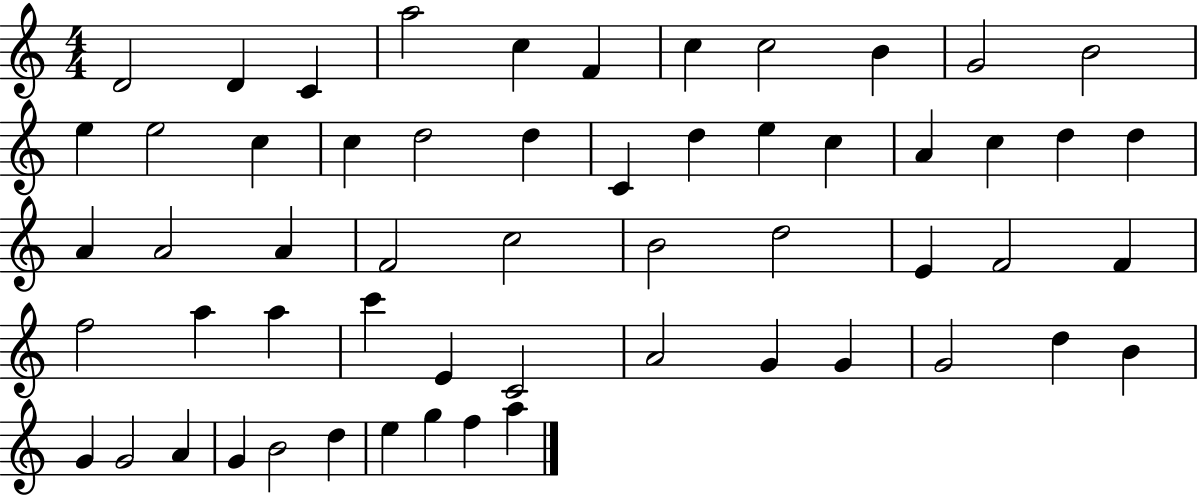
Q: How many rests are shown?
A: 0